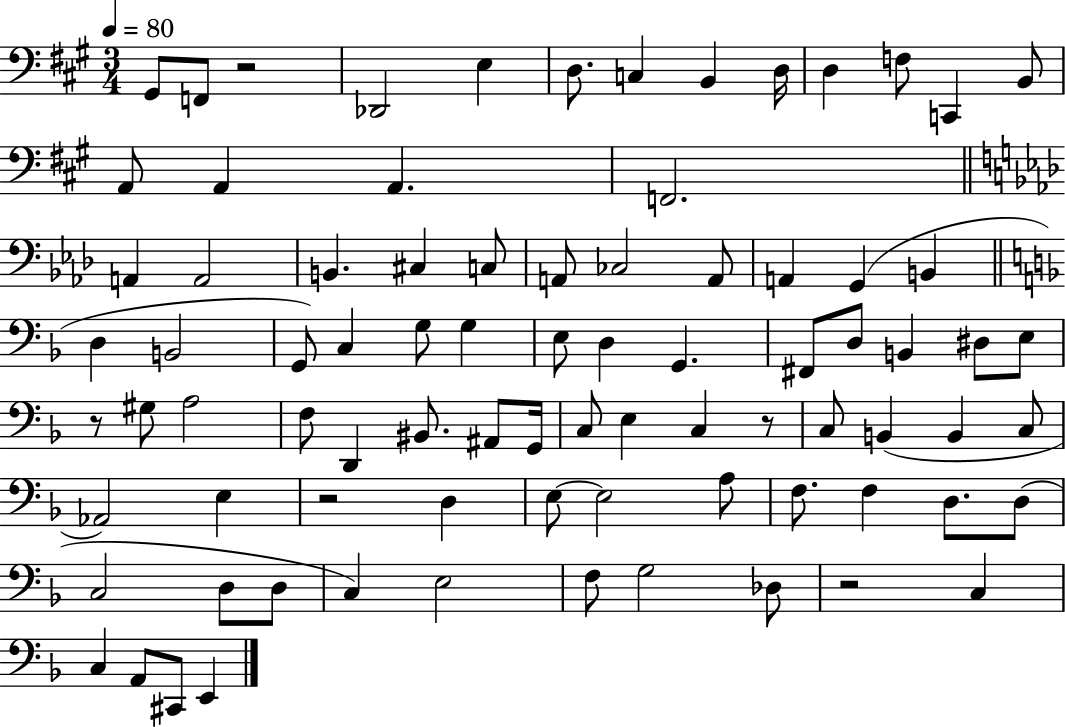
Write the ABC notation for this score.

X:1
T:
M:3/4
L:1/8
Q:1/4=80
K:A clef=bass
G,, =F,, z4 | _D,,4 E,2 | D,3/2 =C,2 B,,2 D,/2 | D,2 =F, =C,,2 B,, |
A,, A,,2 A,,3 | =F,,6 ||
K:Ab clef=bass
=A,,2 =A,,4 | =B,,3 ^C,2 =C, | =A,, _C,4 =A,, | =A,,2 (G,,2 =B,,2 ||
K:F clef=bass
D,2 =B,,4 | G,,) C,2 G, G,2 | E, D,2 G,,3 | ^F,, D, =B,,2 ^D, E, |
z ^G, A,4 | F, D,,2 ^B,,3/2 ^A,, G,,/2 | C, E,2 C,2 z | C, (=B,,2 =B,,2 C, |
_A,,4) E,2 | z4 D,2 | E,- E,4 A, | F,3/2 F,2 D,3/2 (D, |
C,4 D, D, | C,2) E,4 | F, G,4 _D, | z4 C,2 |
C,2 A,, ^C,, E,,2 |]